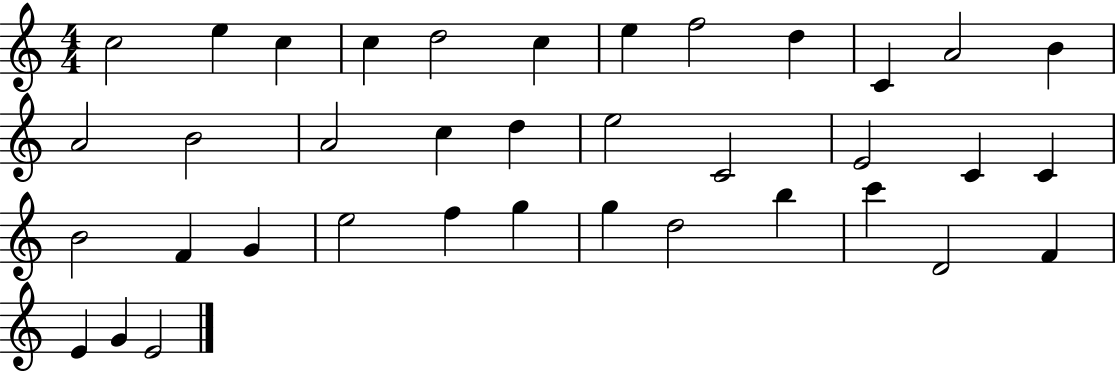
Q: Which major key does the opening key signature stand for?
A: C major